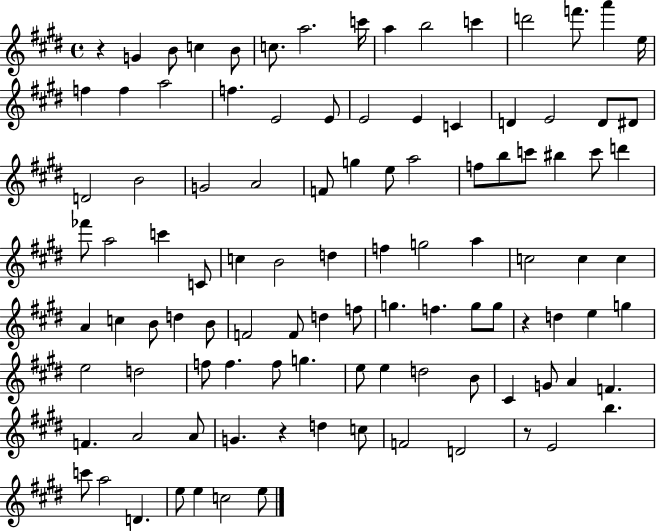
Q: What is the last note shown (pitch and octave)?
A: E5